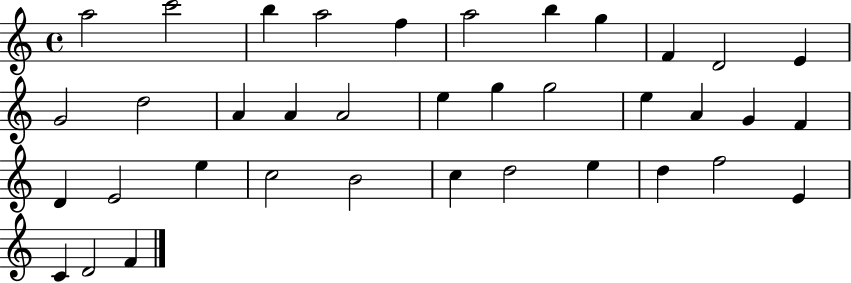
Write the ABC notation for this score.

X:1
T:
M:C
L:1/8
K:C
a4 c'4 | b2 a4 f2 | a4 b2 g2 | F2 D4 E2 |
G4 d4 | A2 A2 A4 | e2 g2 g4 | e2 A2 G2 F2 |
D2 E4 e2 | c4 B4 | c2 d4 e2 | d2 f4 E2 |
C2 D4 F2 |]